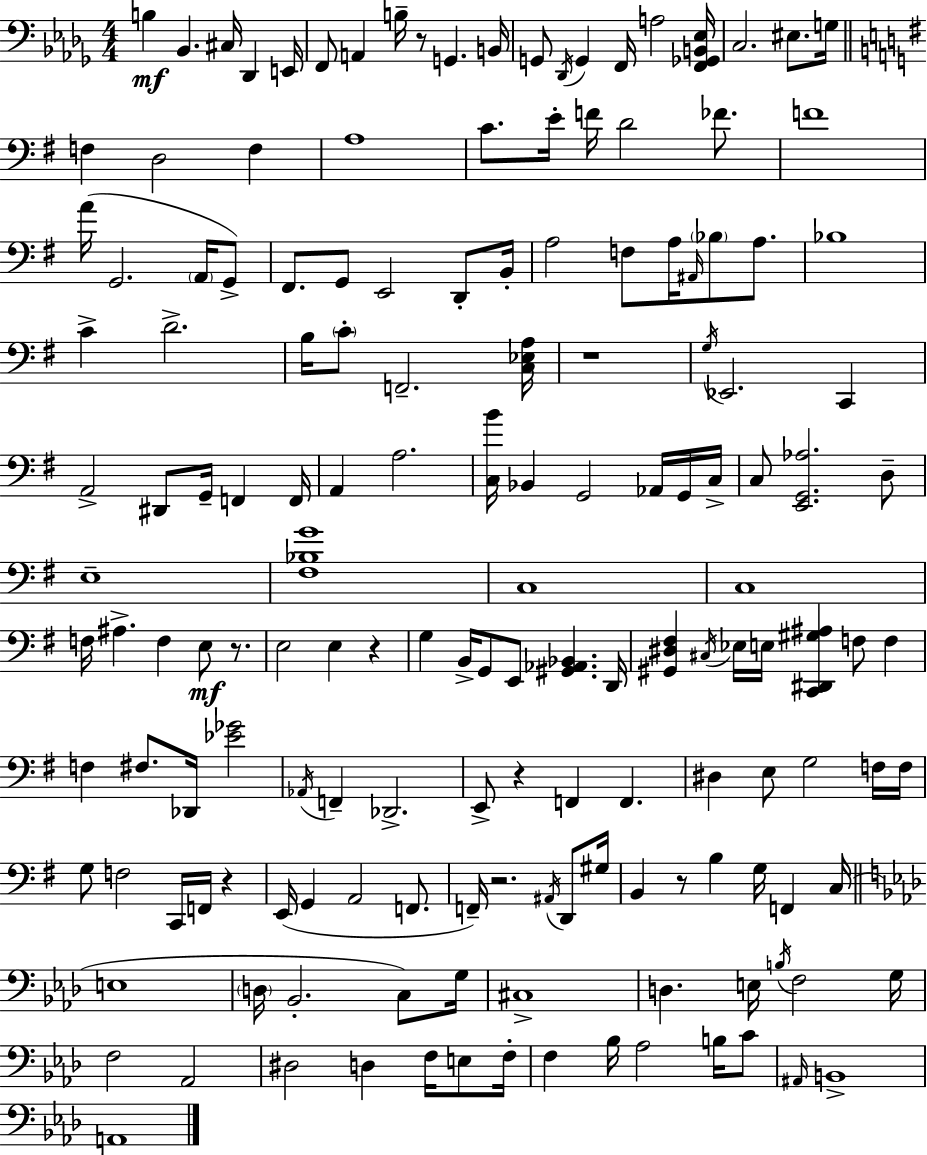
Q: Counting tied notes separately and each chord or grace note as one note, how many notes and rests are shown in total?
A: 159